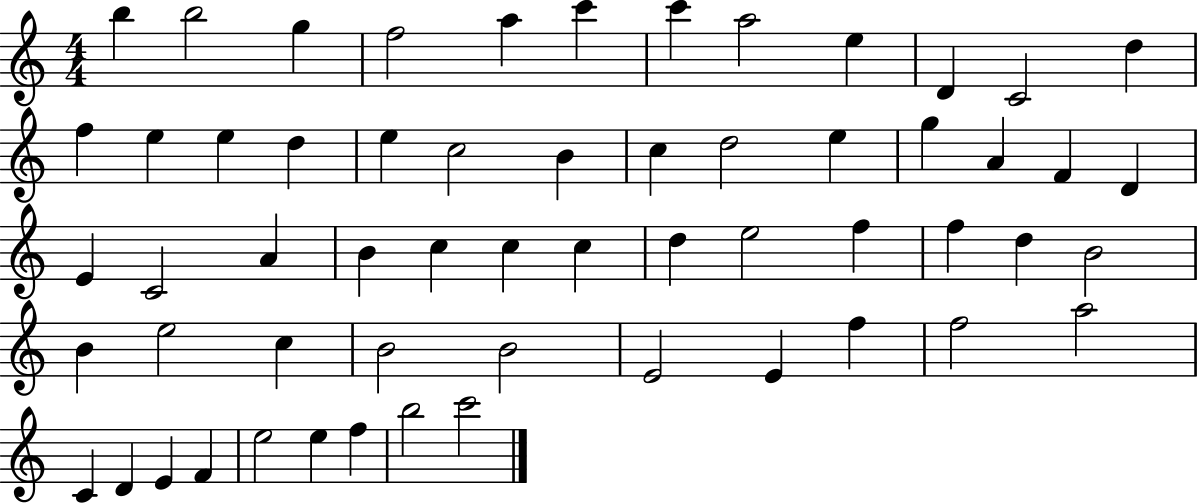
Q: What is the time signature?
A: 4/4